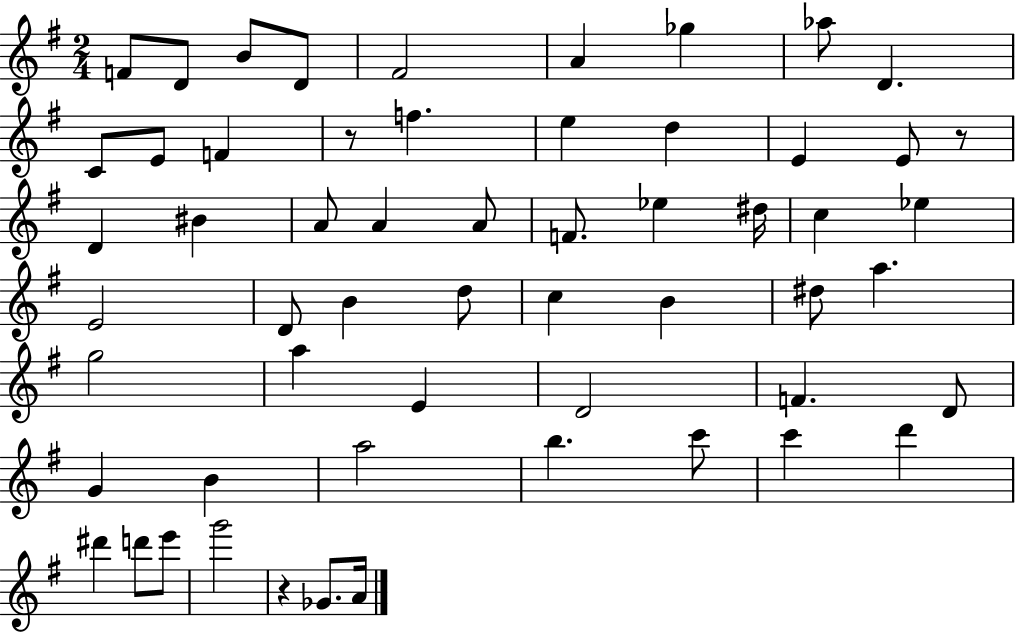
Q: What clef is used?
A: treble